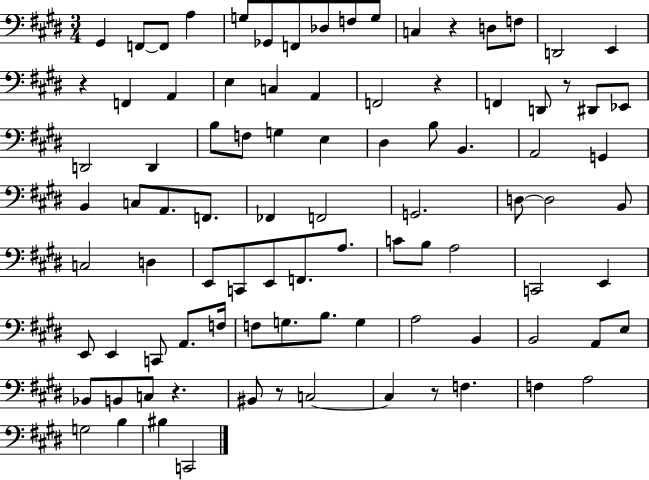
{
  \clef bass
  \numericTimeSignature
  \time 3/4
  \key e \major
  gis,4 f,8~ f,8 a4 | g8 ges,8 f,8 des8 f8 g8 | c4 r4 d8 f8 | d,2 e,4 | \break r4 f,4 a,4 | e4 c4 a,4 | f,2 r4 | f,4 d,8 r8 dis,8 ees,8 | \break d,2 d,4 | b8 f8 g4 e4 | dis4 b8 b,4. | a,2 g,4 | \break b,4 c8 a,8. f,8. | fes,4 f,2 | g,2. | d8~ d2 b,8 | \break c2 d4 | e,8 c,8 e,8 f,8. a8. | c'8 b8 a2 | c,2 e,4 | \break e,8 e,4 c,8 a,8. f16 | f8 g8. b8. g4 | a2 b,4 | b,2 a,8 e8 | \break bes,8 b,8 c8 r4. | bis,8 r8 c2~ | c4 r8 f4. | f4 a2 | \break g2 b4 | bis4 c,2 | \bar "|."
}